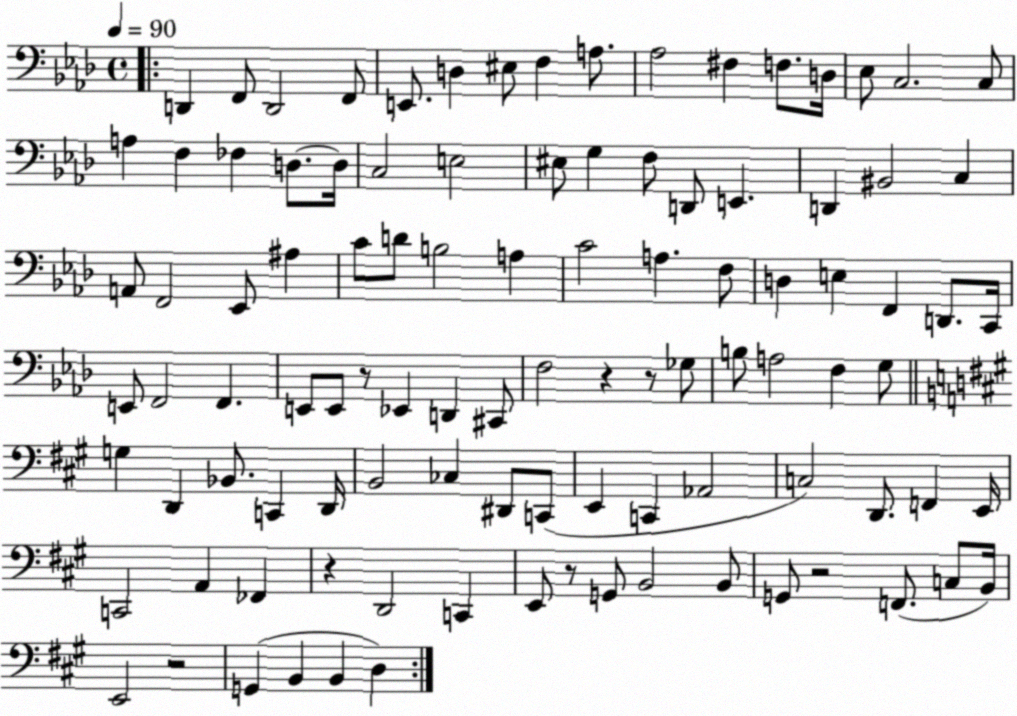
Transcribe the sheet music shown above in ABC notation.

X:1
T:
M:C
L:1/8
Q:1/4=90
K:Ab clef=bass
|: =D,,2 F,, =D,,4 F,, | =E,,3/2 =D,2 ^E, F,2 =A,3/2 | A,4 ^F,2 =F,3/2 =D,/2 | E, C,6 C, |
=A,2 F,2 _F,2 =D,3/2- =D,/2 | C,4 =E,4 | ^E, G,2 F, =D,, =E,,3 | =D,,2 ^B,,4 C,2 |
=A,, F,,4 E,, ^A,2 | C =D =B,4 =A,2 | C4 =A,3 F, | =D,2 =E,2 F,,2 =D,,3/2 C,,/2 |
=E,, F,,4 F,,3 | =E,, =E,, z _E,,2 =D,,2 ^C,, | F,4 z2 z _G, | =B, =A,4 F,2 G, ||
K:A clef=bass
=G,2 D,,2 _B,,3/2 =C,,2 D,,/2 | B,,4 _C,2 ^D,, (=C,, | E,,2 =C,,2 _A,,4 | =C,4) D,,3/2 =F,,2 E,,/2 |
=C,,4 A,,2 _F,,2 | z2 D,,4 =C,,2 | E,, z =G,, B,,4 B,, | =G,, z4 (=F,,3/2 =C, B,,/2) |
E,,4 z4 | (=G,,2 B,,2 B,,2 D,2) :|